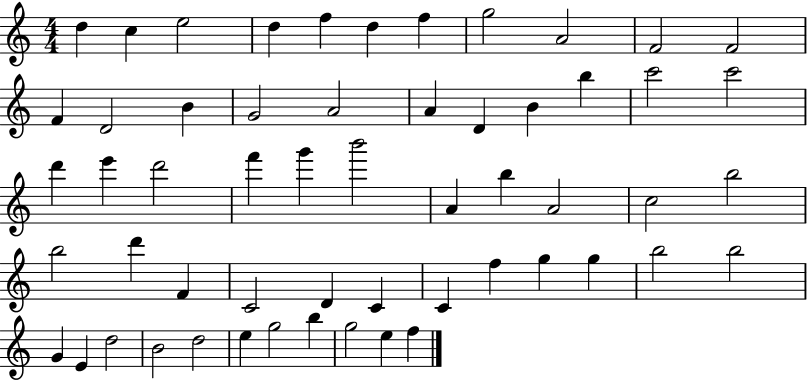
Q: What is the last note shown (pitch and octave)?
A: F5